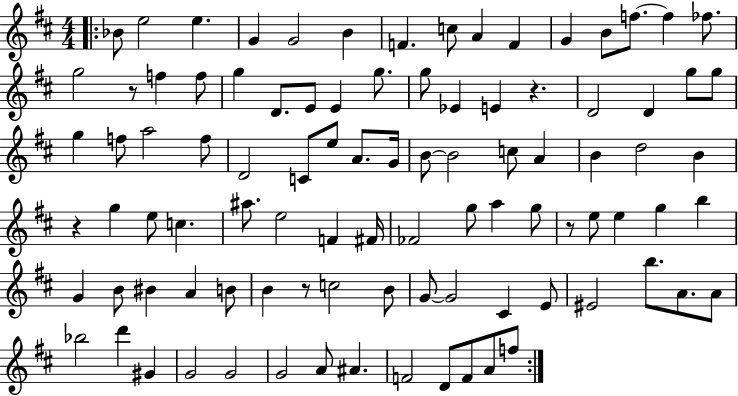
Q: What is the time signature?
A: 4/4